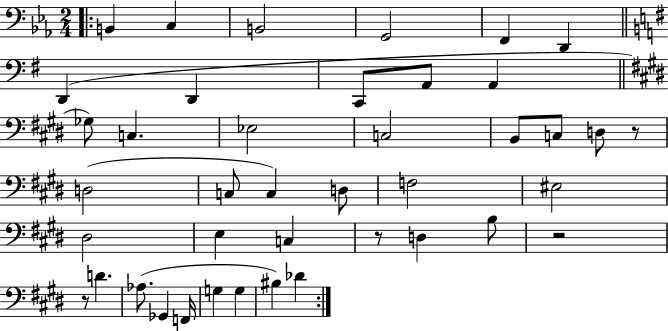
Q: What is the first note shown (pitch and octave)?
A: B2